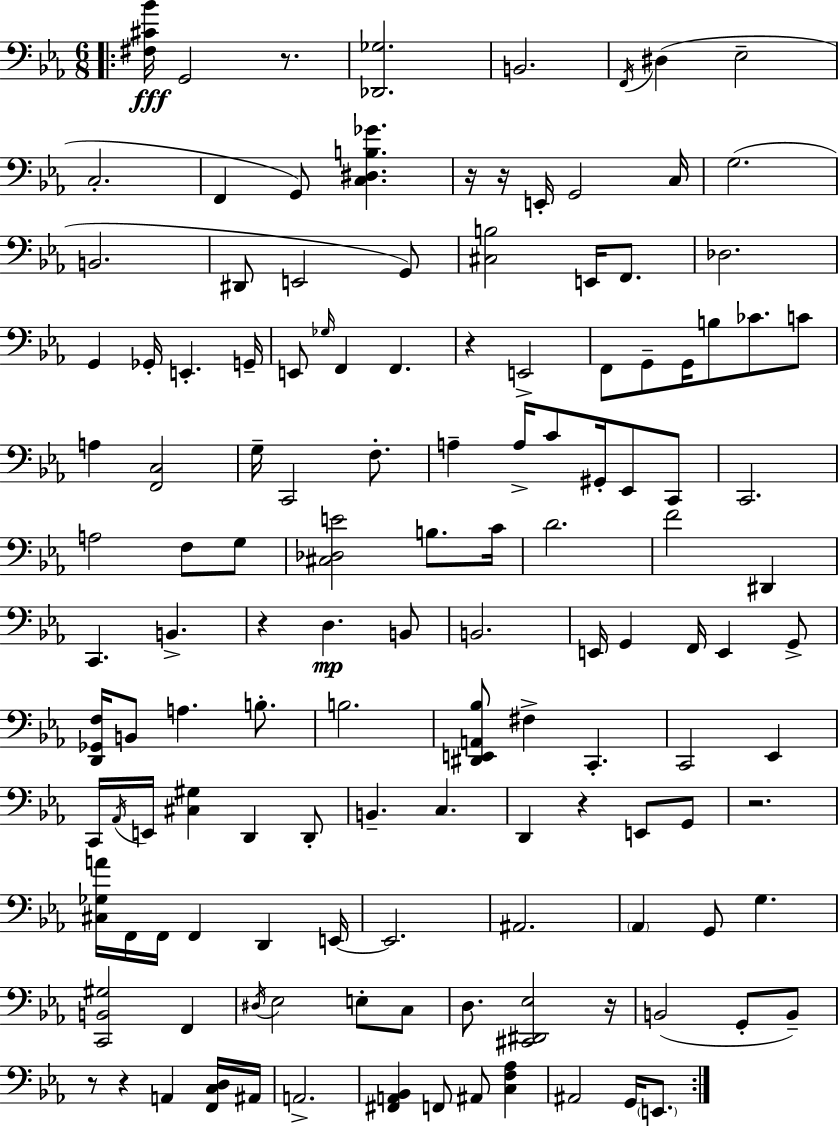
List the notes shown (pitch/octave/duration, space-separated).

[F#3,C#4,Bb4]/s G2/h R/e. [Db2,Gb3]/h. B2/h. {F2/s} D#3/q Eb3/h C3/h. F2/q G2/e [C3,D#3,B3,Gb4]/q. R/s R/s E2/s G2/h C3/s G3/h. B2/h. D#2/e E2/h G2/e [C#3,B3]/h E2/s F2/e. Db3/h. G2/q Gb2/s E2/q. G2/s E2/e {Gb3/s} F2/q F2/q. R/q E2/h F2/e G2/e G2/s B3/e Cb4/e. C4/e A3/q [F2,C3]/h G3/s C2/h F3/e. A3/q A3/s C4/e G#2/s Eb2/e C2/e C2/h. A3/h F3/e G3/e [C#3,Db3,E4]/h B3/e. C4/s D4/h. F4/h D#2/q C2/q. B2/q. R/q D3/q. B2/e B2/h. E2/s G2/q F2/s E2/q G2/e [D2,Gb2,F3]/s B2/e A3/q. B3/e. B3/h. [D#2,E2,A2,Bb3]/e F#3/q C2/q. C2/h Eb2/q C2/s {Ab2/s} E2/s [C#3,G#3]/q D2/q D2/e B2/q. C3/q. D2/q R/q E2/e G2/e R/h. [C#3,Gb3,A4]/s F2/s F2/s F2/q D2/q E2/s E2/h. A#2/h. Ab2/q G2/e G3/q. [C2,B2,G#3]/h F2/q {D#3/s} Eb3/h E3/e C3/e D3/e. [C#2,D#2,Eb3]/h R/s B2/h G2/e B2/e R/e R/q A2/q [F2,C3,D3]/s A#2/s A2/h. [F#2,A2,Bb2]/q F2/e A#2/e [C3,F3,Ab3]/q A#2/h G2/s E2/e.